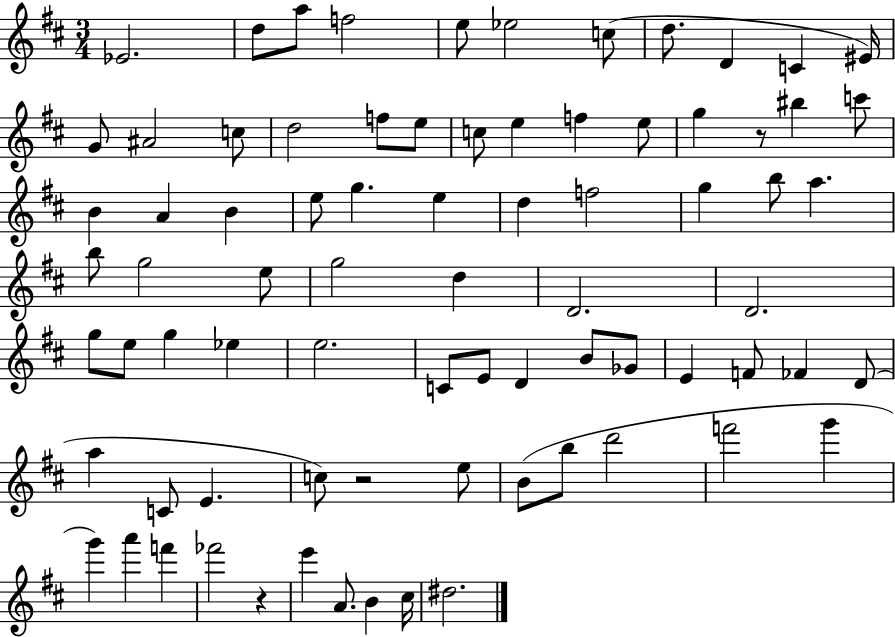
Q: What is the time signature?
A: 3/4